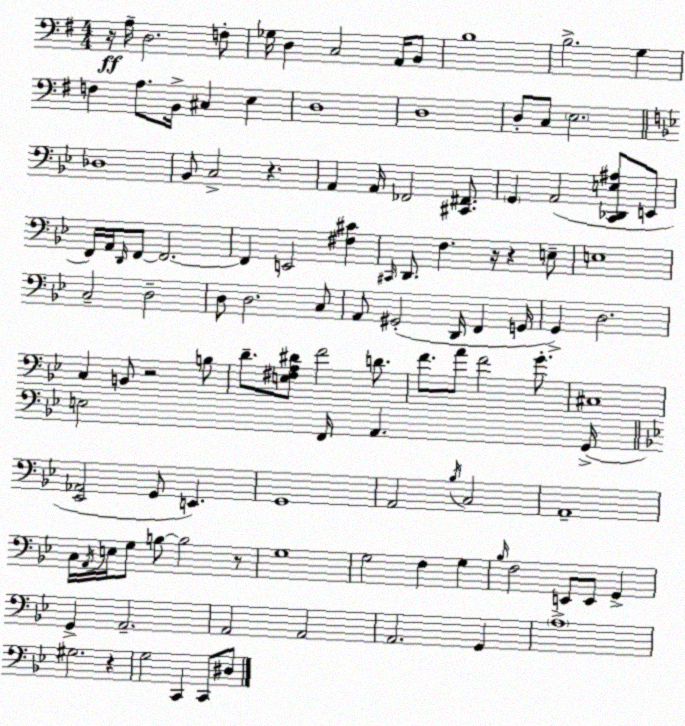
X:1
T:
M:4/4
L:1/8
K:G clef=bass
!ff!z/2 !tenuto!A,/2 D,6 .=F, | _G,/2 D,2 C,4 A,,/2 B,, | B,8 | !accent!B,6 G,2 |
=F,2 A,3/2 !accent!B,,/2 ^C,2 E,2 | D,8 | D,8 | .D, C, E,6 ||
K:Gm clef=bass
_D,8 | B,, !accent!C,4 z3 | A,,2 A,,/2 _F,,4 [^C,,^F,,]3/2 | G,,2 (A,,4 [C,,_D,,=E,^A,] =E,, |
F,,/2) A,,/2 {D,,/2} F,,- F,,6- | F,,2 =E,,4 [^F,^C]2 | {^C,,/2} D,,3/2 F,3 z/2 z2 !tenuto!=E, | =E,8 |
!tenuto!C,4 !tenuto!D,4 | D, D,6 C, | A,, (.^G,,4 D,,/2 F,,2 =G,,/2 | !accent!G,,2) D,6 |
C,2 =B,, z4 =B, | !tenuto!D3/2 [=E,^F,A,^D] =F4 =D3/2 | F3/2 A F4 .G3/2 | ^C,8 |
=E,4 F,,/2 A,,3 (!accent!G,,/2 ||
K:Bb clef=bass
[E,,_A,,]4 G,, =E,,3) | G,,8 | A,,4 {/B,/2} C,4 | !tenuto!A,,8 |
C,/2 {/A,,/2} =E,/2 G, =B,- =B,4 z | G,8 | G,4 F,2 G,2 | {B,/2} F,4 =E,, =E,, !accent!G,,2 |
!accent!G,,2 !tenuto!A,,6 | A,,4 A,,4 | A,,6 G,,2 | !accent!A,8 |
^G,6 z2 | G,4 C,,2 C,, ^D, |]